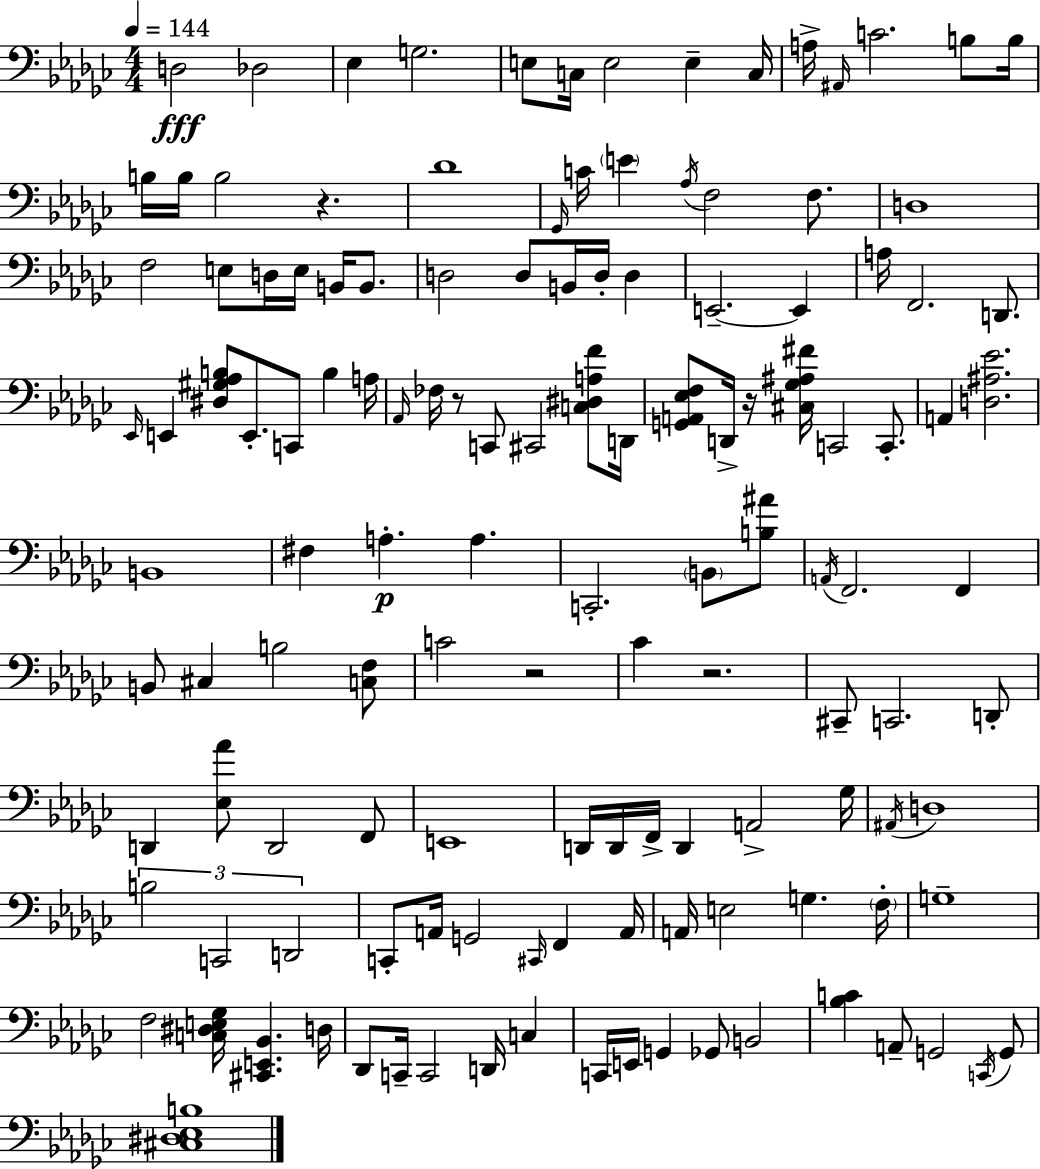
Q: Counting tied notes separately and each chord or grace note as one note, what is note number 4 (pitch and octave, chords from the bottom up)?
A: G3